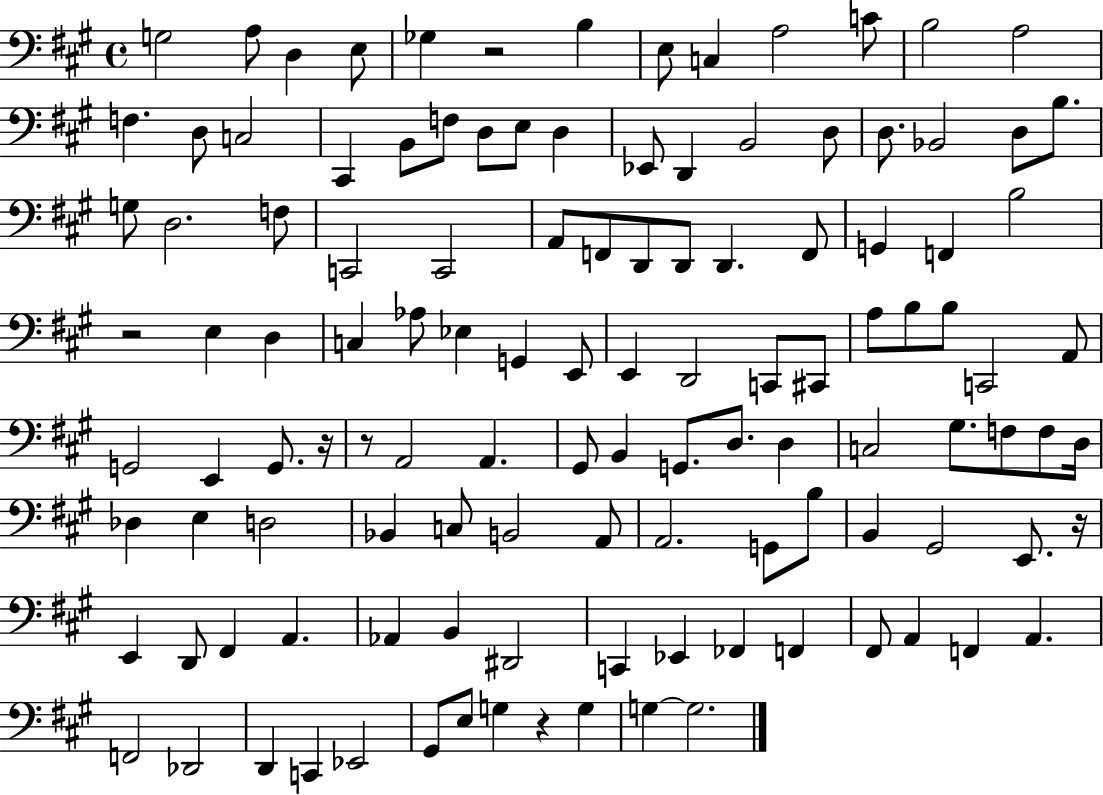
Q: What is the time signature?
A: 4/4